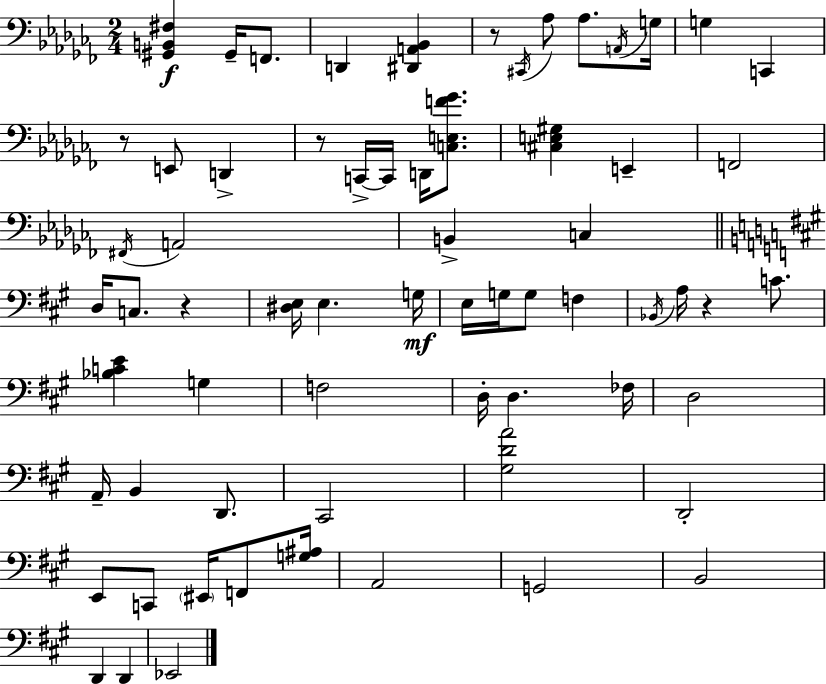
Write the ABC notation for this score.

X:1
T:
M:2/4
L:1/8
K:Abm clef=bass
!f![^G,,=B,,^F,]2 !tenuto!^G,,/2 =F,,3/2 | =D,,2 [^D,,=A,,B,,]2 | z {/^C,,/2} A, A,3/2 {/=A,,/2} =G,/2 | =G,2 =C,,2 |
z =E,, !accent!=D,,2 | z !accent!=C,,/2- =C,,/2 =D,,/2 [=C,=E,=FG]3/2 | [^C,=E,^G,]2 !tenuto!=E,,2 | =F,,4 |
{/^F,,/2} =A,,4 | !accent!=B,,2 =C,2 ||
K:A clef=bass
D,/2 =C,3/2 z2 | [^D,E,]/2 E,3 !mf!=G,/2 | E,/2 =G,/2 =G, =F,2 | {/_B,,/2} A,/2 z2 =C3/2 |
[_B,=CE]2 =G,2 | =F,4 | .D,/2 D,3 _F,/2 | D,4 |
!tenuto!A,,/2 B,,2 D,,3/2 | C,,4 | [G,DA]4 | .D,,4 |
E,, =C,, ^E,,/2 =F,, [=G,^A,]/2 | A,,4 | =G,,4 | B,,4 |
D,,2 D,,2 | _E,,4 |]